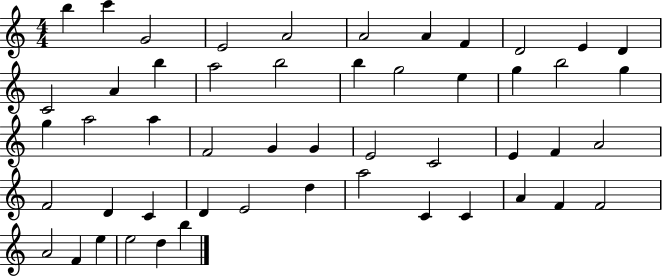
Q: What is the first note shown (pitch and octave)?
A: B5